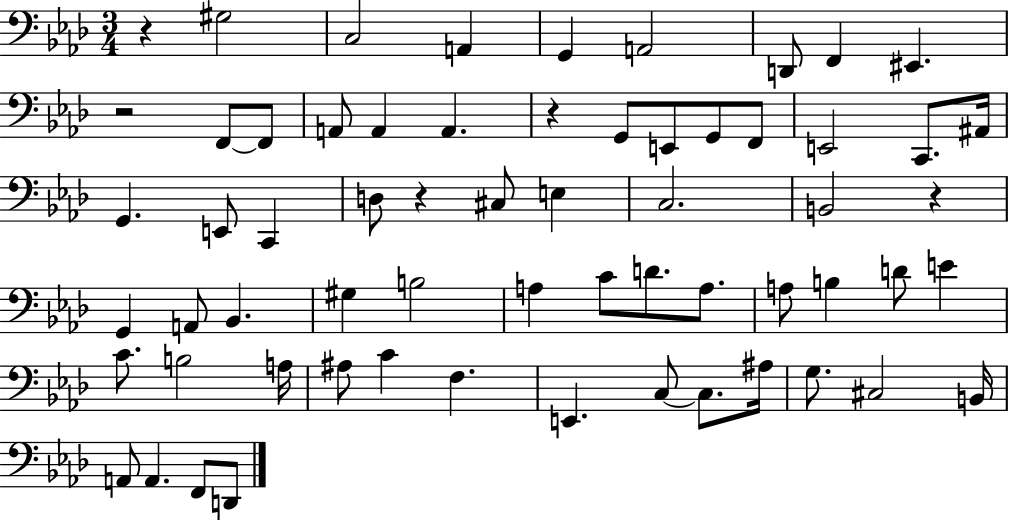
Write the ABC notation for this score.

X:1
T:
M:3/4
L:1/8
K:Ab clef=bass
z2 ^G,4 | C,4 =A,,2 | G,,2 =A,,4 | =D,, F,,2 ^E,,3 |
z4 F,,- F,, | =A,, =A,,2 =A,,3 | z2 G,, =E,, G,, F,, | =E,,4 C,,3/2 ^A,,/2 |
G,,3 =E,, C,,2 | =D, z2 ^C, =E,2 | C,6 | =B,,4 z2 |
G,,2 =A,, B,,3 | ^G,2 =B,4 | =A,2 C =D3/2 =A,3/2 | =A, =B,2 =D =E2 |
C3/2 =B,4 =A,/2 | ^A, C2 F,3 | =E,,3 C,- C,3/2 ^A,/2 | G,3/2 ^C,4 =B,,/2 |
=A,, =A,,3 F,, =D,, |]